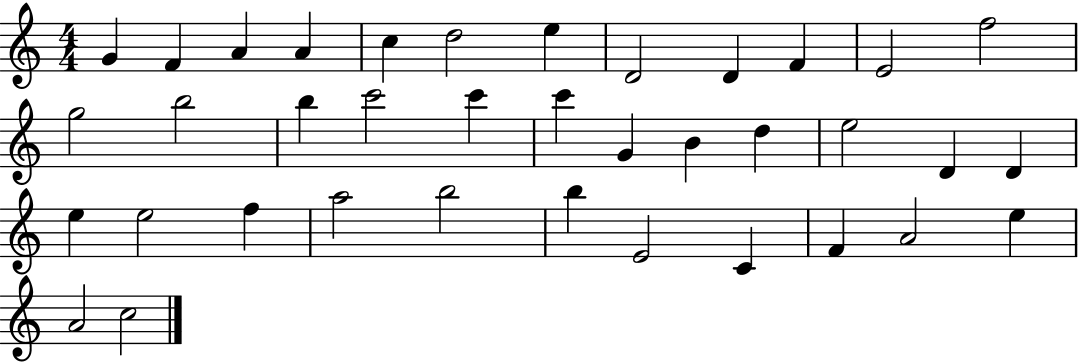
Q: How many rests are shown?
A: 0